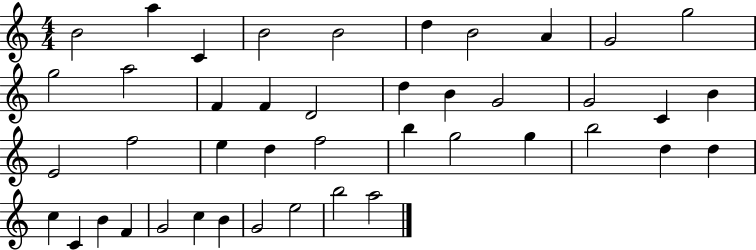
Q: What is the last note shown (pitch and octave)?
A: A5